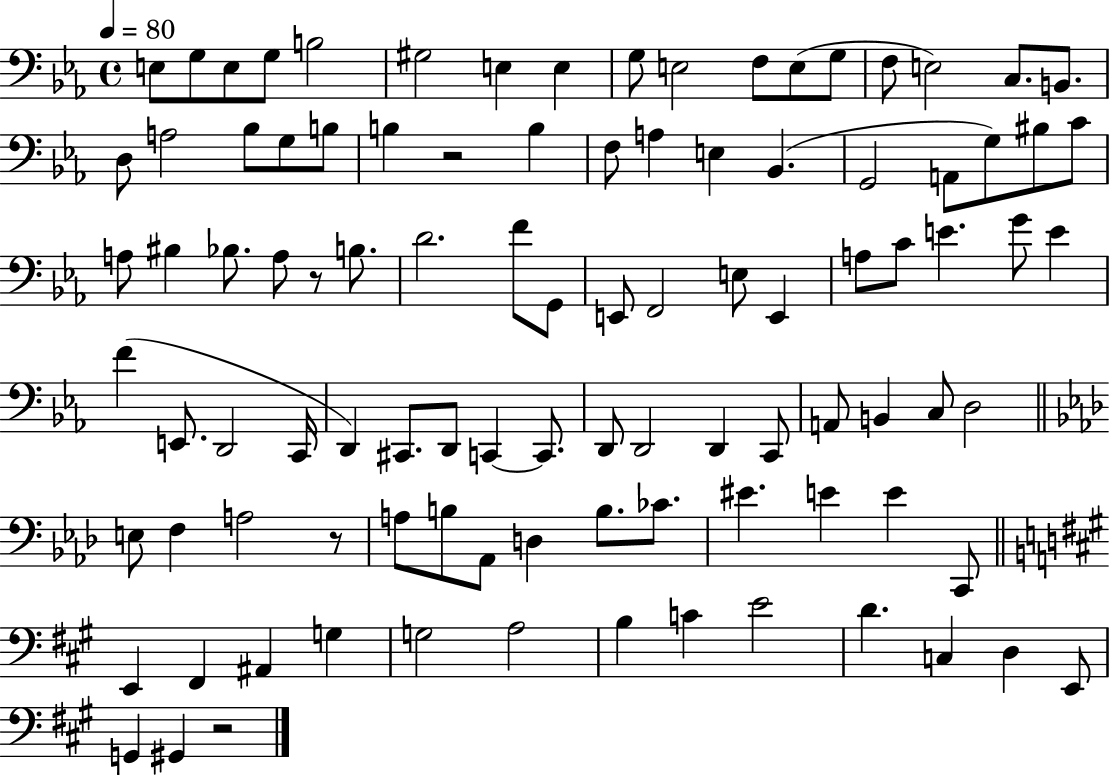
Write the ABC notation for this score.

X:1
T:
M:C
L:1/8
Q:1/4=80
K:Eb clef=bass
=E, G, =E, G, =B,4 | ^G,4 =E,2 =E,2 | G, =E,4 F, (=E, G, | F, =E,4) C,3/2 =B,,3/2 |
D, =A,4 B, G, =B, | =B,2 z4 =B,2 | F, =A,2 =E,2 (B,,3 | G,,4 =A,, G,) ^B, C |
=A, ^B,2 _B,3/2 =A, z =B,3/2 | D6 F G,, | =E,, F,,4 =E, =E,,2 | =A, C =E3 G =E2 |
(F2 =E,,3/2 D,,4 C,,/2 | D,,2) ^C,,3/2 D,, =C,,2- =C,,3/2 | D,, D,,4 D,,2 C,, | =A,, =B,,2 C, D,4 ||
K:Ab clef=bass
=E, F,2 =A,4 z | =A, =B, _A,, =D,2 =B,3/2 _C3/2 | ^E3 =E2 =E2 C,, ||
K:A clef=bass
E,,2 F,,2 ^A,,2 =G,2 | =G,4 A,4 | B,2 =C2 E4 | D3 =C,2 D,2 E,, |
=G,,2 ^G,,2 z4 |]